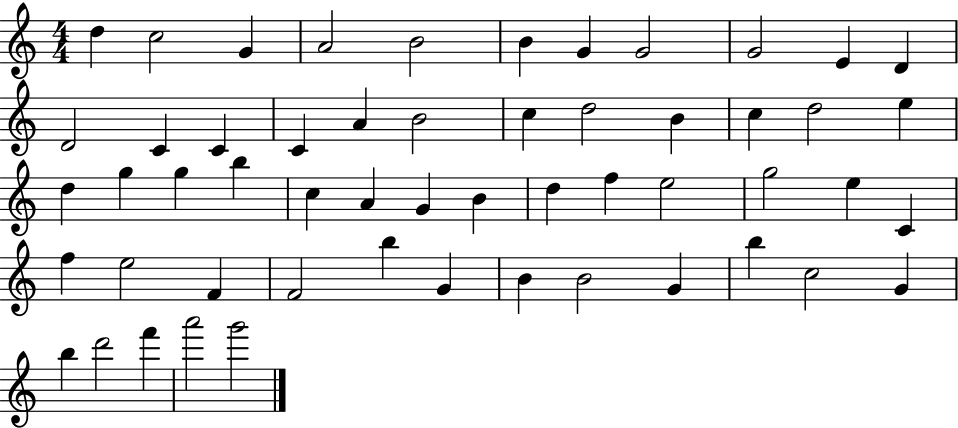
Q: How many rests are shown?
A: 0